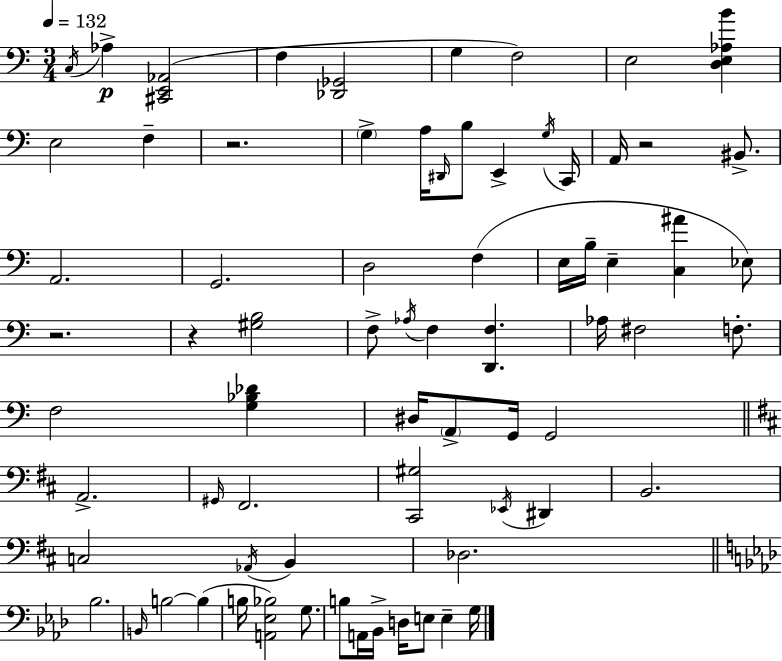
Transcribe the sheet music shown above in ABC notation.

X:1
T:
M:3/4
L:1/8
Q:1/4=132
K:Am clef=bass
{/C,/2} !p!!accent!_A,2 ([^C,,E,,_A,,]4 | F,2 [_D,,_G,,]4 | G,2 F,4) | E,4 [D,E,_A,B]2 |
E,4 !tenuto!F,2 | z6 | !accent!G,2 A,/2 {^D,,/2} B, !accent!E,,2 {/G,/2} C,,/2 | A,,/2 z4 !accent!^B,,3/2 |
A,,6 | G,,6 | D,4 (F,2 | E,/2 !tenuto!B,/2 !tenuto!E,2 [C,^A]2 _E,) |
z6 | z2 [^G,B,]4 | !accent!F, {/_A,/2} F,2 [D,,F,]3 | _A,/2 ^F,4 .=F,3/2 |
F,4 [G,_B,_D]2 | ^D,/2 !accent!A,, G,,/2 G,,4 ||
K:D clef=bass
!accent!A,,6 | {^G,,/2} F,,6 | [C,,^G,]4 {/_E,,/2} ^D,,2 | B,,6 |
=C,4 {/_A,,/2} B,,2 | _D,6 ||
K:Fm clef=bass
B,6 | {=B,,/2} =B,4- (=B,2 | =B,/2 [=A,,E,_B,]4) G,3/2 | =B, =A,,/2 !accent!_B,,/2 =D,/2 =E, !tenuto!=E,2 G,/2 |]